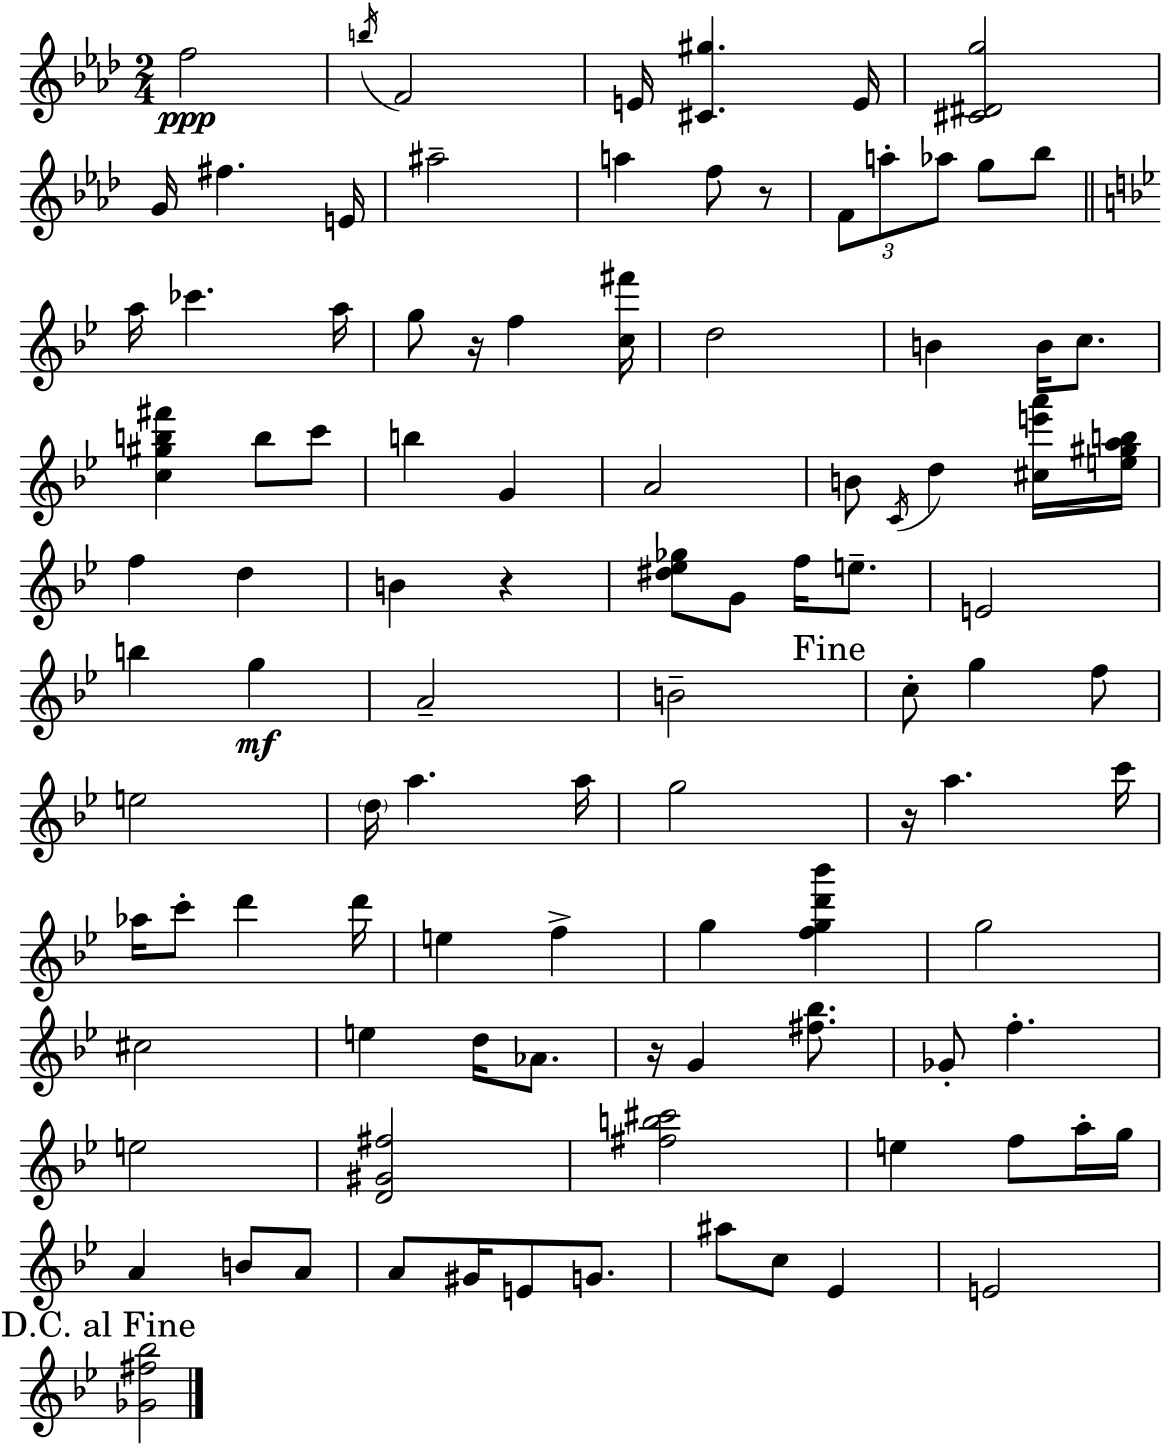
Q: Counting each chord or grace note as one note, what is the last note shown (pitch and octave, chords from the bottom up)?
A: [Gb4,F#5,Bb5]